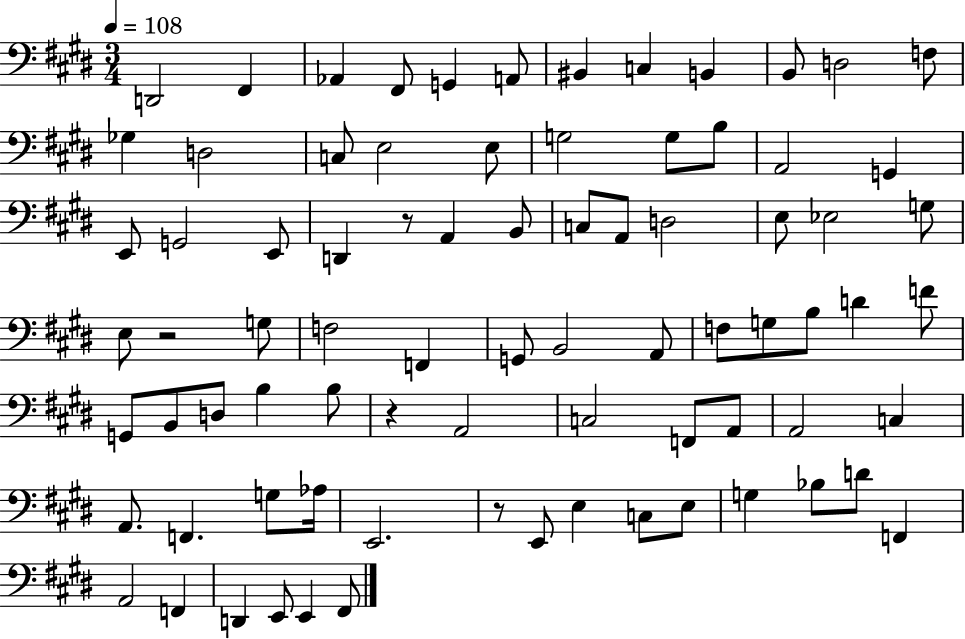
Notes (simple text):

D2/h F#2/q Ab2/q F#2/e G2/q A2/e B#2/q C3/q B2/q B2/e D3/h F3/e Gb3/q D3/h C3/e E3/h E3/e G3/h G3/e B3/e A2/h G2/q E2/e G2/h E2/e D2/q R/e A2/q B2/e C3/e A2/e D3/h E3/e Eb3/h G3/e E3/e R/h G3/e F3/h F2/q G2/e B2/h A2/e F3/e G3/e B3/e D4/q F4/e G2/e B2/e D3/e B3/q B3/e R/q A2/h C3/h F2/e A2/e A2/h C3/q A2/e. F2/q. G3/e Ab3/s E2/h. R/e E2/e E3/q C3/e E3/e G3/q Bb3/e D4/e F2/q A2/h F2/q D2/q E2/e E2/q F#2/e